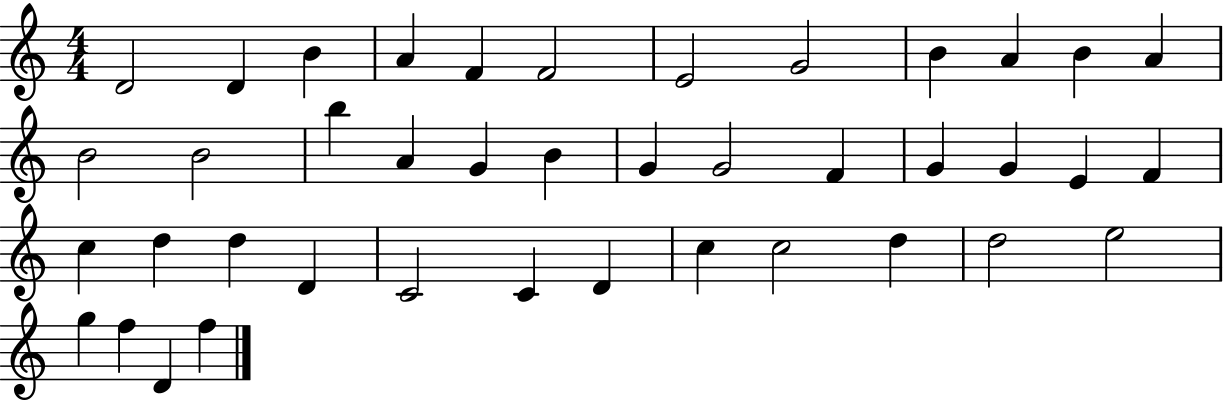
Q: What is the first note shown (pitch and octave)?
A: D4